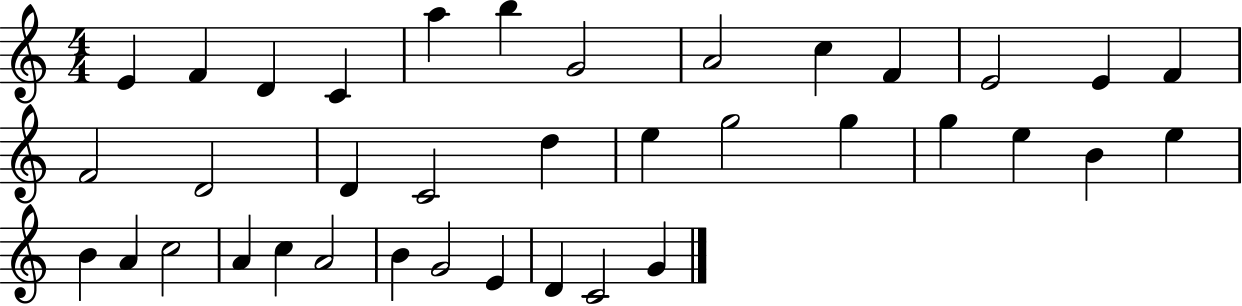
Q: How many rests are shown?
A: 0